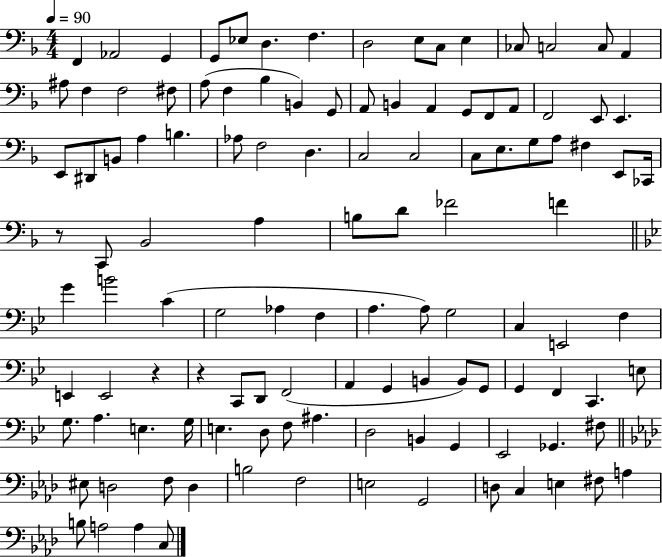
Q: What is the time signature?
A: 4/4